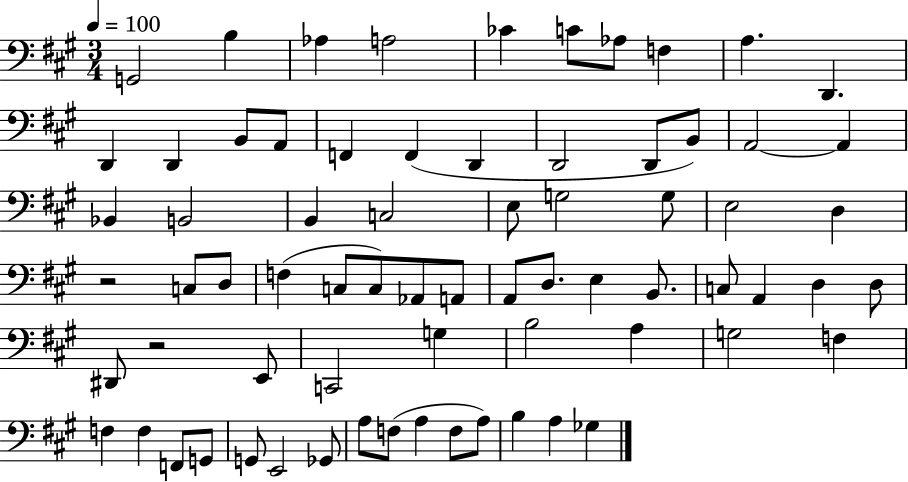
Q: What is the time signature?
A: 3/4